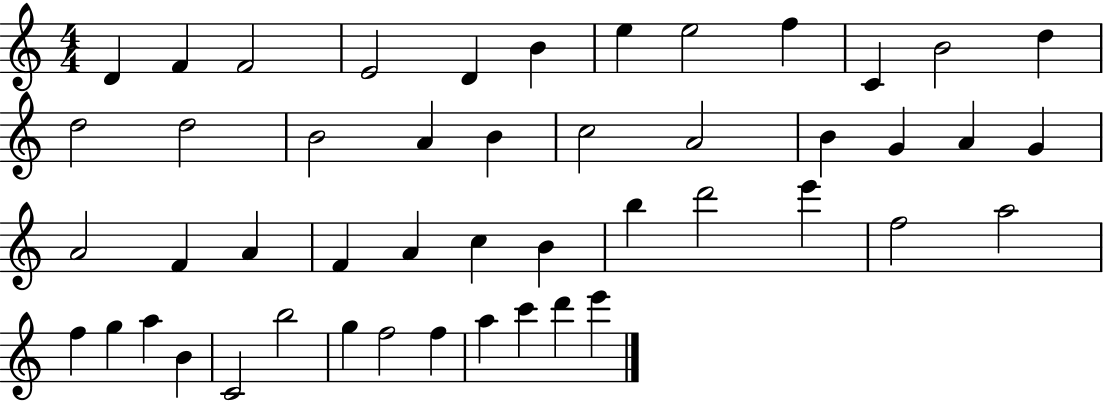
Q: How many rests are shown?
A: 0